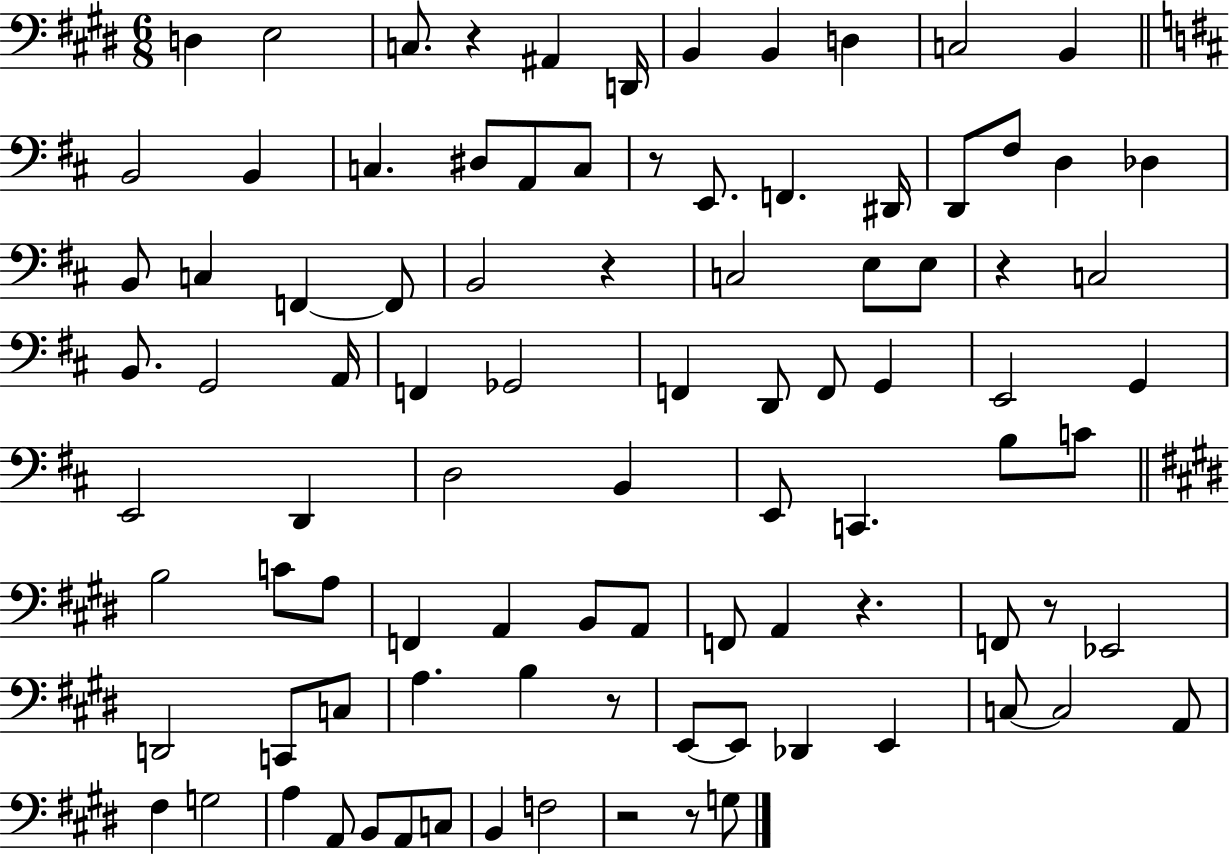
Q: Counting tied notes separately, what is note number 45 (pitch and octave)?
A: D2